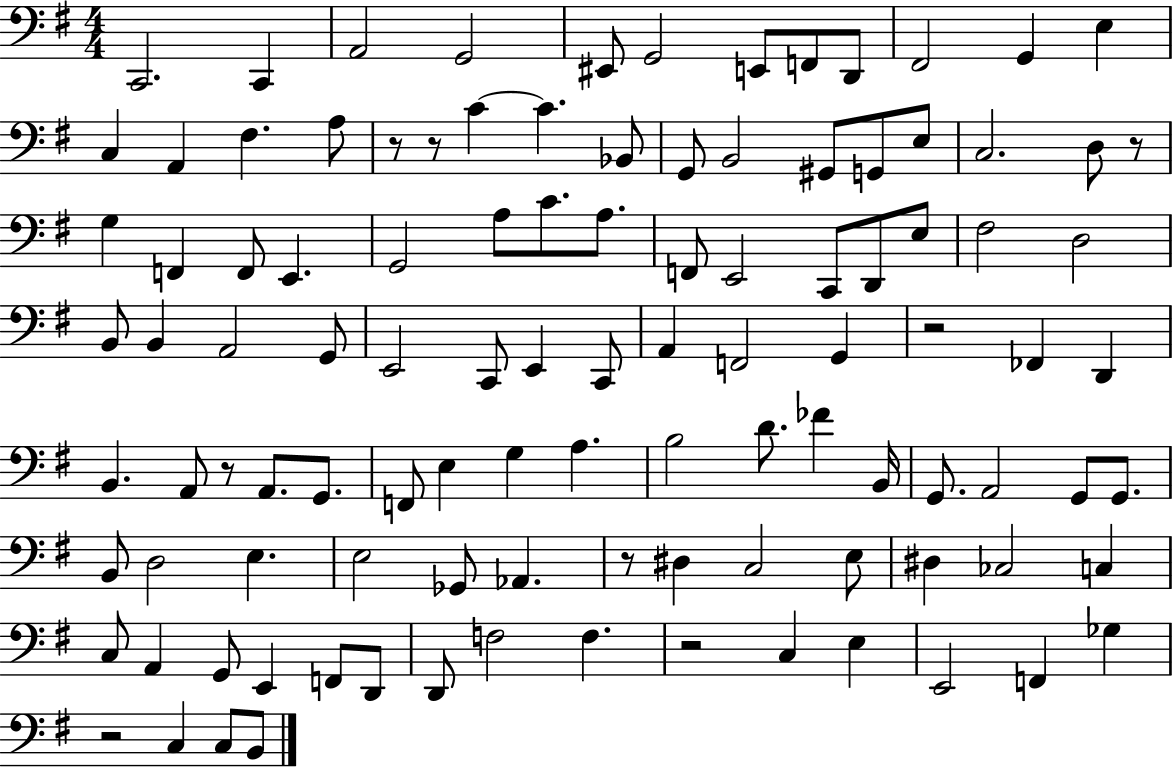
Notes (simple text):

C2/h. C2/q A2/h G2/h E#2/e G2/h E2/e F2/e D2/e F#2/h G2/q E3/q C3/q A2/q F#3/q. A3/e R/e R/e C4/q C4/q. Bb2/e G2/e B2/h G#2/e G2/e E3/e C3/h. D3/e R/e G3/q F2/q F2/e E2/q. G2/h A3/e C4/e. A3/e. F2/e E2/h C2/e D2/e E3/e F#3/h D3/h B2/e B2/q A2/h G2/e E2/h C2/e E2/q C2/e A2/q F2/h G2/q R/h Fb2/q D2/q B2/q. A2/e R/e A2/e. G2/e. F2/e E3/q G3/q A3/q. B3/h D4/e. Fb4/q B2/s G2/e. A2/h G2/e G2/e. B2/e D3/h E3/q. E3/h Gb2/e Ab2/q. R/e D#3/q C3/h E3/e D#3/q Cb3/h C3/q C3/e A2/q G2/e E2/q F2/e D2/e D2/e F3/h F3/q. R/h C3/q E3/q E2/h F2/q Gb3/q R/h C3/q C3/e B2/e